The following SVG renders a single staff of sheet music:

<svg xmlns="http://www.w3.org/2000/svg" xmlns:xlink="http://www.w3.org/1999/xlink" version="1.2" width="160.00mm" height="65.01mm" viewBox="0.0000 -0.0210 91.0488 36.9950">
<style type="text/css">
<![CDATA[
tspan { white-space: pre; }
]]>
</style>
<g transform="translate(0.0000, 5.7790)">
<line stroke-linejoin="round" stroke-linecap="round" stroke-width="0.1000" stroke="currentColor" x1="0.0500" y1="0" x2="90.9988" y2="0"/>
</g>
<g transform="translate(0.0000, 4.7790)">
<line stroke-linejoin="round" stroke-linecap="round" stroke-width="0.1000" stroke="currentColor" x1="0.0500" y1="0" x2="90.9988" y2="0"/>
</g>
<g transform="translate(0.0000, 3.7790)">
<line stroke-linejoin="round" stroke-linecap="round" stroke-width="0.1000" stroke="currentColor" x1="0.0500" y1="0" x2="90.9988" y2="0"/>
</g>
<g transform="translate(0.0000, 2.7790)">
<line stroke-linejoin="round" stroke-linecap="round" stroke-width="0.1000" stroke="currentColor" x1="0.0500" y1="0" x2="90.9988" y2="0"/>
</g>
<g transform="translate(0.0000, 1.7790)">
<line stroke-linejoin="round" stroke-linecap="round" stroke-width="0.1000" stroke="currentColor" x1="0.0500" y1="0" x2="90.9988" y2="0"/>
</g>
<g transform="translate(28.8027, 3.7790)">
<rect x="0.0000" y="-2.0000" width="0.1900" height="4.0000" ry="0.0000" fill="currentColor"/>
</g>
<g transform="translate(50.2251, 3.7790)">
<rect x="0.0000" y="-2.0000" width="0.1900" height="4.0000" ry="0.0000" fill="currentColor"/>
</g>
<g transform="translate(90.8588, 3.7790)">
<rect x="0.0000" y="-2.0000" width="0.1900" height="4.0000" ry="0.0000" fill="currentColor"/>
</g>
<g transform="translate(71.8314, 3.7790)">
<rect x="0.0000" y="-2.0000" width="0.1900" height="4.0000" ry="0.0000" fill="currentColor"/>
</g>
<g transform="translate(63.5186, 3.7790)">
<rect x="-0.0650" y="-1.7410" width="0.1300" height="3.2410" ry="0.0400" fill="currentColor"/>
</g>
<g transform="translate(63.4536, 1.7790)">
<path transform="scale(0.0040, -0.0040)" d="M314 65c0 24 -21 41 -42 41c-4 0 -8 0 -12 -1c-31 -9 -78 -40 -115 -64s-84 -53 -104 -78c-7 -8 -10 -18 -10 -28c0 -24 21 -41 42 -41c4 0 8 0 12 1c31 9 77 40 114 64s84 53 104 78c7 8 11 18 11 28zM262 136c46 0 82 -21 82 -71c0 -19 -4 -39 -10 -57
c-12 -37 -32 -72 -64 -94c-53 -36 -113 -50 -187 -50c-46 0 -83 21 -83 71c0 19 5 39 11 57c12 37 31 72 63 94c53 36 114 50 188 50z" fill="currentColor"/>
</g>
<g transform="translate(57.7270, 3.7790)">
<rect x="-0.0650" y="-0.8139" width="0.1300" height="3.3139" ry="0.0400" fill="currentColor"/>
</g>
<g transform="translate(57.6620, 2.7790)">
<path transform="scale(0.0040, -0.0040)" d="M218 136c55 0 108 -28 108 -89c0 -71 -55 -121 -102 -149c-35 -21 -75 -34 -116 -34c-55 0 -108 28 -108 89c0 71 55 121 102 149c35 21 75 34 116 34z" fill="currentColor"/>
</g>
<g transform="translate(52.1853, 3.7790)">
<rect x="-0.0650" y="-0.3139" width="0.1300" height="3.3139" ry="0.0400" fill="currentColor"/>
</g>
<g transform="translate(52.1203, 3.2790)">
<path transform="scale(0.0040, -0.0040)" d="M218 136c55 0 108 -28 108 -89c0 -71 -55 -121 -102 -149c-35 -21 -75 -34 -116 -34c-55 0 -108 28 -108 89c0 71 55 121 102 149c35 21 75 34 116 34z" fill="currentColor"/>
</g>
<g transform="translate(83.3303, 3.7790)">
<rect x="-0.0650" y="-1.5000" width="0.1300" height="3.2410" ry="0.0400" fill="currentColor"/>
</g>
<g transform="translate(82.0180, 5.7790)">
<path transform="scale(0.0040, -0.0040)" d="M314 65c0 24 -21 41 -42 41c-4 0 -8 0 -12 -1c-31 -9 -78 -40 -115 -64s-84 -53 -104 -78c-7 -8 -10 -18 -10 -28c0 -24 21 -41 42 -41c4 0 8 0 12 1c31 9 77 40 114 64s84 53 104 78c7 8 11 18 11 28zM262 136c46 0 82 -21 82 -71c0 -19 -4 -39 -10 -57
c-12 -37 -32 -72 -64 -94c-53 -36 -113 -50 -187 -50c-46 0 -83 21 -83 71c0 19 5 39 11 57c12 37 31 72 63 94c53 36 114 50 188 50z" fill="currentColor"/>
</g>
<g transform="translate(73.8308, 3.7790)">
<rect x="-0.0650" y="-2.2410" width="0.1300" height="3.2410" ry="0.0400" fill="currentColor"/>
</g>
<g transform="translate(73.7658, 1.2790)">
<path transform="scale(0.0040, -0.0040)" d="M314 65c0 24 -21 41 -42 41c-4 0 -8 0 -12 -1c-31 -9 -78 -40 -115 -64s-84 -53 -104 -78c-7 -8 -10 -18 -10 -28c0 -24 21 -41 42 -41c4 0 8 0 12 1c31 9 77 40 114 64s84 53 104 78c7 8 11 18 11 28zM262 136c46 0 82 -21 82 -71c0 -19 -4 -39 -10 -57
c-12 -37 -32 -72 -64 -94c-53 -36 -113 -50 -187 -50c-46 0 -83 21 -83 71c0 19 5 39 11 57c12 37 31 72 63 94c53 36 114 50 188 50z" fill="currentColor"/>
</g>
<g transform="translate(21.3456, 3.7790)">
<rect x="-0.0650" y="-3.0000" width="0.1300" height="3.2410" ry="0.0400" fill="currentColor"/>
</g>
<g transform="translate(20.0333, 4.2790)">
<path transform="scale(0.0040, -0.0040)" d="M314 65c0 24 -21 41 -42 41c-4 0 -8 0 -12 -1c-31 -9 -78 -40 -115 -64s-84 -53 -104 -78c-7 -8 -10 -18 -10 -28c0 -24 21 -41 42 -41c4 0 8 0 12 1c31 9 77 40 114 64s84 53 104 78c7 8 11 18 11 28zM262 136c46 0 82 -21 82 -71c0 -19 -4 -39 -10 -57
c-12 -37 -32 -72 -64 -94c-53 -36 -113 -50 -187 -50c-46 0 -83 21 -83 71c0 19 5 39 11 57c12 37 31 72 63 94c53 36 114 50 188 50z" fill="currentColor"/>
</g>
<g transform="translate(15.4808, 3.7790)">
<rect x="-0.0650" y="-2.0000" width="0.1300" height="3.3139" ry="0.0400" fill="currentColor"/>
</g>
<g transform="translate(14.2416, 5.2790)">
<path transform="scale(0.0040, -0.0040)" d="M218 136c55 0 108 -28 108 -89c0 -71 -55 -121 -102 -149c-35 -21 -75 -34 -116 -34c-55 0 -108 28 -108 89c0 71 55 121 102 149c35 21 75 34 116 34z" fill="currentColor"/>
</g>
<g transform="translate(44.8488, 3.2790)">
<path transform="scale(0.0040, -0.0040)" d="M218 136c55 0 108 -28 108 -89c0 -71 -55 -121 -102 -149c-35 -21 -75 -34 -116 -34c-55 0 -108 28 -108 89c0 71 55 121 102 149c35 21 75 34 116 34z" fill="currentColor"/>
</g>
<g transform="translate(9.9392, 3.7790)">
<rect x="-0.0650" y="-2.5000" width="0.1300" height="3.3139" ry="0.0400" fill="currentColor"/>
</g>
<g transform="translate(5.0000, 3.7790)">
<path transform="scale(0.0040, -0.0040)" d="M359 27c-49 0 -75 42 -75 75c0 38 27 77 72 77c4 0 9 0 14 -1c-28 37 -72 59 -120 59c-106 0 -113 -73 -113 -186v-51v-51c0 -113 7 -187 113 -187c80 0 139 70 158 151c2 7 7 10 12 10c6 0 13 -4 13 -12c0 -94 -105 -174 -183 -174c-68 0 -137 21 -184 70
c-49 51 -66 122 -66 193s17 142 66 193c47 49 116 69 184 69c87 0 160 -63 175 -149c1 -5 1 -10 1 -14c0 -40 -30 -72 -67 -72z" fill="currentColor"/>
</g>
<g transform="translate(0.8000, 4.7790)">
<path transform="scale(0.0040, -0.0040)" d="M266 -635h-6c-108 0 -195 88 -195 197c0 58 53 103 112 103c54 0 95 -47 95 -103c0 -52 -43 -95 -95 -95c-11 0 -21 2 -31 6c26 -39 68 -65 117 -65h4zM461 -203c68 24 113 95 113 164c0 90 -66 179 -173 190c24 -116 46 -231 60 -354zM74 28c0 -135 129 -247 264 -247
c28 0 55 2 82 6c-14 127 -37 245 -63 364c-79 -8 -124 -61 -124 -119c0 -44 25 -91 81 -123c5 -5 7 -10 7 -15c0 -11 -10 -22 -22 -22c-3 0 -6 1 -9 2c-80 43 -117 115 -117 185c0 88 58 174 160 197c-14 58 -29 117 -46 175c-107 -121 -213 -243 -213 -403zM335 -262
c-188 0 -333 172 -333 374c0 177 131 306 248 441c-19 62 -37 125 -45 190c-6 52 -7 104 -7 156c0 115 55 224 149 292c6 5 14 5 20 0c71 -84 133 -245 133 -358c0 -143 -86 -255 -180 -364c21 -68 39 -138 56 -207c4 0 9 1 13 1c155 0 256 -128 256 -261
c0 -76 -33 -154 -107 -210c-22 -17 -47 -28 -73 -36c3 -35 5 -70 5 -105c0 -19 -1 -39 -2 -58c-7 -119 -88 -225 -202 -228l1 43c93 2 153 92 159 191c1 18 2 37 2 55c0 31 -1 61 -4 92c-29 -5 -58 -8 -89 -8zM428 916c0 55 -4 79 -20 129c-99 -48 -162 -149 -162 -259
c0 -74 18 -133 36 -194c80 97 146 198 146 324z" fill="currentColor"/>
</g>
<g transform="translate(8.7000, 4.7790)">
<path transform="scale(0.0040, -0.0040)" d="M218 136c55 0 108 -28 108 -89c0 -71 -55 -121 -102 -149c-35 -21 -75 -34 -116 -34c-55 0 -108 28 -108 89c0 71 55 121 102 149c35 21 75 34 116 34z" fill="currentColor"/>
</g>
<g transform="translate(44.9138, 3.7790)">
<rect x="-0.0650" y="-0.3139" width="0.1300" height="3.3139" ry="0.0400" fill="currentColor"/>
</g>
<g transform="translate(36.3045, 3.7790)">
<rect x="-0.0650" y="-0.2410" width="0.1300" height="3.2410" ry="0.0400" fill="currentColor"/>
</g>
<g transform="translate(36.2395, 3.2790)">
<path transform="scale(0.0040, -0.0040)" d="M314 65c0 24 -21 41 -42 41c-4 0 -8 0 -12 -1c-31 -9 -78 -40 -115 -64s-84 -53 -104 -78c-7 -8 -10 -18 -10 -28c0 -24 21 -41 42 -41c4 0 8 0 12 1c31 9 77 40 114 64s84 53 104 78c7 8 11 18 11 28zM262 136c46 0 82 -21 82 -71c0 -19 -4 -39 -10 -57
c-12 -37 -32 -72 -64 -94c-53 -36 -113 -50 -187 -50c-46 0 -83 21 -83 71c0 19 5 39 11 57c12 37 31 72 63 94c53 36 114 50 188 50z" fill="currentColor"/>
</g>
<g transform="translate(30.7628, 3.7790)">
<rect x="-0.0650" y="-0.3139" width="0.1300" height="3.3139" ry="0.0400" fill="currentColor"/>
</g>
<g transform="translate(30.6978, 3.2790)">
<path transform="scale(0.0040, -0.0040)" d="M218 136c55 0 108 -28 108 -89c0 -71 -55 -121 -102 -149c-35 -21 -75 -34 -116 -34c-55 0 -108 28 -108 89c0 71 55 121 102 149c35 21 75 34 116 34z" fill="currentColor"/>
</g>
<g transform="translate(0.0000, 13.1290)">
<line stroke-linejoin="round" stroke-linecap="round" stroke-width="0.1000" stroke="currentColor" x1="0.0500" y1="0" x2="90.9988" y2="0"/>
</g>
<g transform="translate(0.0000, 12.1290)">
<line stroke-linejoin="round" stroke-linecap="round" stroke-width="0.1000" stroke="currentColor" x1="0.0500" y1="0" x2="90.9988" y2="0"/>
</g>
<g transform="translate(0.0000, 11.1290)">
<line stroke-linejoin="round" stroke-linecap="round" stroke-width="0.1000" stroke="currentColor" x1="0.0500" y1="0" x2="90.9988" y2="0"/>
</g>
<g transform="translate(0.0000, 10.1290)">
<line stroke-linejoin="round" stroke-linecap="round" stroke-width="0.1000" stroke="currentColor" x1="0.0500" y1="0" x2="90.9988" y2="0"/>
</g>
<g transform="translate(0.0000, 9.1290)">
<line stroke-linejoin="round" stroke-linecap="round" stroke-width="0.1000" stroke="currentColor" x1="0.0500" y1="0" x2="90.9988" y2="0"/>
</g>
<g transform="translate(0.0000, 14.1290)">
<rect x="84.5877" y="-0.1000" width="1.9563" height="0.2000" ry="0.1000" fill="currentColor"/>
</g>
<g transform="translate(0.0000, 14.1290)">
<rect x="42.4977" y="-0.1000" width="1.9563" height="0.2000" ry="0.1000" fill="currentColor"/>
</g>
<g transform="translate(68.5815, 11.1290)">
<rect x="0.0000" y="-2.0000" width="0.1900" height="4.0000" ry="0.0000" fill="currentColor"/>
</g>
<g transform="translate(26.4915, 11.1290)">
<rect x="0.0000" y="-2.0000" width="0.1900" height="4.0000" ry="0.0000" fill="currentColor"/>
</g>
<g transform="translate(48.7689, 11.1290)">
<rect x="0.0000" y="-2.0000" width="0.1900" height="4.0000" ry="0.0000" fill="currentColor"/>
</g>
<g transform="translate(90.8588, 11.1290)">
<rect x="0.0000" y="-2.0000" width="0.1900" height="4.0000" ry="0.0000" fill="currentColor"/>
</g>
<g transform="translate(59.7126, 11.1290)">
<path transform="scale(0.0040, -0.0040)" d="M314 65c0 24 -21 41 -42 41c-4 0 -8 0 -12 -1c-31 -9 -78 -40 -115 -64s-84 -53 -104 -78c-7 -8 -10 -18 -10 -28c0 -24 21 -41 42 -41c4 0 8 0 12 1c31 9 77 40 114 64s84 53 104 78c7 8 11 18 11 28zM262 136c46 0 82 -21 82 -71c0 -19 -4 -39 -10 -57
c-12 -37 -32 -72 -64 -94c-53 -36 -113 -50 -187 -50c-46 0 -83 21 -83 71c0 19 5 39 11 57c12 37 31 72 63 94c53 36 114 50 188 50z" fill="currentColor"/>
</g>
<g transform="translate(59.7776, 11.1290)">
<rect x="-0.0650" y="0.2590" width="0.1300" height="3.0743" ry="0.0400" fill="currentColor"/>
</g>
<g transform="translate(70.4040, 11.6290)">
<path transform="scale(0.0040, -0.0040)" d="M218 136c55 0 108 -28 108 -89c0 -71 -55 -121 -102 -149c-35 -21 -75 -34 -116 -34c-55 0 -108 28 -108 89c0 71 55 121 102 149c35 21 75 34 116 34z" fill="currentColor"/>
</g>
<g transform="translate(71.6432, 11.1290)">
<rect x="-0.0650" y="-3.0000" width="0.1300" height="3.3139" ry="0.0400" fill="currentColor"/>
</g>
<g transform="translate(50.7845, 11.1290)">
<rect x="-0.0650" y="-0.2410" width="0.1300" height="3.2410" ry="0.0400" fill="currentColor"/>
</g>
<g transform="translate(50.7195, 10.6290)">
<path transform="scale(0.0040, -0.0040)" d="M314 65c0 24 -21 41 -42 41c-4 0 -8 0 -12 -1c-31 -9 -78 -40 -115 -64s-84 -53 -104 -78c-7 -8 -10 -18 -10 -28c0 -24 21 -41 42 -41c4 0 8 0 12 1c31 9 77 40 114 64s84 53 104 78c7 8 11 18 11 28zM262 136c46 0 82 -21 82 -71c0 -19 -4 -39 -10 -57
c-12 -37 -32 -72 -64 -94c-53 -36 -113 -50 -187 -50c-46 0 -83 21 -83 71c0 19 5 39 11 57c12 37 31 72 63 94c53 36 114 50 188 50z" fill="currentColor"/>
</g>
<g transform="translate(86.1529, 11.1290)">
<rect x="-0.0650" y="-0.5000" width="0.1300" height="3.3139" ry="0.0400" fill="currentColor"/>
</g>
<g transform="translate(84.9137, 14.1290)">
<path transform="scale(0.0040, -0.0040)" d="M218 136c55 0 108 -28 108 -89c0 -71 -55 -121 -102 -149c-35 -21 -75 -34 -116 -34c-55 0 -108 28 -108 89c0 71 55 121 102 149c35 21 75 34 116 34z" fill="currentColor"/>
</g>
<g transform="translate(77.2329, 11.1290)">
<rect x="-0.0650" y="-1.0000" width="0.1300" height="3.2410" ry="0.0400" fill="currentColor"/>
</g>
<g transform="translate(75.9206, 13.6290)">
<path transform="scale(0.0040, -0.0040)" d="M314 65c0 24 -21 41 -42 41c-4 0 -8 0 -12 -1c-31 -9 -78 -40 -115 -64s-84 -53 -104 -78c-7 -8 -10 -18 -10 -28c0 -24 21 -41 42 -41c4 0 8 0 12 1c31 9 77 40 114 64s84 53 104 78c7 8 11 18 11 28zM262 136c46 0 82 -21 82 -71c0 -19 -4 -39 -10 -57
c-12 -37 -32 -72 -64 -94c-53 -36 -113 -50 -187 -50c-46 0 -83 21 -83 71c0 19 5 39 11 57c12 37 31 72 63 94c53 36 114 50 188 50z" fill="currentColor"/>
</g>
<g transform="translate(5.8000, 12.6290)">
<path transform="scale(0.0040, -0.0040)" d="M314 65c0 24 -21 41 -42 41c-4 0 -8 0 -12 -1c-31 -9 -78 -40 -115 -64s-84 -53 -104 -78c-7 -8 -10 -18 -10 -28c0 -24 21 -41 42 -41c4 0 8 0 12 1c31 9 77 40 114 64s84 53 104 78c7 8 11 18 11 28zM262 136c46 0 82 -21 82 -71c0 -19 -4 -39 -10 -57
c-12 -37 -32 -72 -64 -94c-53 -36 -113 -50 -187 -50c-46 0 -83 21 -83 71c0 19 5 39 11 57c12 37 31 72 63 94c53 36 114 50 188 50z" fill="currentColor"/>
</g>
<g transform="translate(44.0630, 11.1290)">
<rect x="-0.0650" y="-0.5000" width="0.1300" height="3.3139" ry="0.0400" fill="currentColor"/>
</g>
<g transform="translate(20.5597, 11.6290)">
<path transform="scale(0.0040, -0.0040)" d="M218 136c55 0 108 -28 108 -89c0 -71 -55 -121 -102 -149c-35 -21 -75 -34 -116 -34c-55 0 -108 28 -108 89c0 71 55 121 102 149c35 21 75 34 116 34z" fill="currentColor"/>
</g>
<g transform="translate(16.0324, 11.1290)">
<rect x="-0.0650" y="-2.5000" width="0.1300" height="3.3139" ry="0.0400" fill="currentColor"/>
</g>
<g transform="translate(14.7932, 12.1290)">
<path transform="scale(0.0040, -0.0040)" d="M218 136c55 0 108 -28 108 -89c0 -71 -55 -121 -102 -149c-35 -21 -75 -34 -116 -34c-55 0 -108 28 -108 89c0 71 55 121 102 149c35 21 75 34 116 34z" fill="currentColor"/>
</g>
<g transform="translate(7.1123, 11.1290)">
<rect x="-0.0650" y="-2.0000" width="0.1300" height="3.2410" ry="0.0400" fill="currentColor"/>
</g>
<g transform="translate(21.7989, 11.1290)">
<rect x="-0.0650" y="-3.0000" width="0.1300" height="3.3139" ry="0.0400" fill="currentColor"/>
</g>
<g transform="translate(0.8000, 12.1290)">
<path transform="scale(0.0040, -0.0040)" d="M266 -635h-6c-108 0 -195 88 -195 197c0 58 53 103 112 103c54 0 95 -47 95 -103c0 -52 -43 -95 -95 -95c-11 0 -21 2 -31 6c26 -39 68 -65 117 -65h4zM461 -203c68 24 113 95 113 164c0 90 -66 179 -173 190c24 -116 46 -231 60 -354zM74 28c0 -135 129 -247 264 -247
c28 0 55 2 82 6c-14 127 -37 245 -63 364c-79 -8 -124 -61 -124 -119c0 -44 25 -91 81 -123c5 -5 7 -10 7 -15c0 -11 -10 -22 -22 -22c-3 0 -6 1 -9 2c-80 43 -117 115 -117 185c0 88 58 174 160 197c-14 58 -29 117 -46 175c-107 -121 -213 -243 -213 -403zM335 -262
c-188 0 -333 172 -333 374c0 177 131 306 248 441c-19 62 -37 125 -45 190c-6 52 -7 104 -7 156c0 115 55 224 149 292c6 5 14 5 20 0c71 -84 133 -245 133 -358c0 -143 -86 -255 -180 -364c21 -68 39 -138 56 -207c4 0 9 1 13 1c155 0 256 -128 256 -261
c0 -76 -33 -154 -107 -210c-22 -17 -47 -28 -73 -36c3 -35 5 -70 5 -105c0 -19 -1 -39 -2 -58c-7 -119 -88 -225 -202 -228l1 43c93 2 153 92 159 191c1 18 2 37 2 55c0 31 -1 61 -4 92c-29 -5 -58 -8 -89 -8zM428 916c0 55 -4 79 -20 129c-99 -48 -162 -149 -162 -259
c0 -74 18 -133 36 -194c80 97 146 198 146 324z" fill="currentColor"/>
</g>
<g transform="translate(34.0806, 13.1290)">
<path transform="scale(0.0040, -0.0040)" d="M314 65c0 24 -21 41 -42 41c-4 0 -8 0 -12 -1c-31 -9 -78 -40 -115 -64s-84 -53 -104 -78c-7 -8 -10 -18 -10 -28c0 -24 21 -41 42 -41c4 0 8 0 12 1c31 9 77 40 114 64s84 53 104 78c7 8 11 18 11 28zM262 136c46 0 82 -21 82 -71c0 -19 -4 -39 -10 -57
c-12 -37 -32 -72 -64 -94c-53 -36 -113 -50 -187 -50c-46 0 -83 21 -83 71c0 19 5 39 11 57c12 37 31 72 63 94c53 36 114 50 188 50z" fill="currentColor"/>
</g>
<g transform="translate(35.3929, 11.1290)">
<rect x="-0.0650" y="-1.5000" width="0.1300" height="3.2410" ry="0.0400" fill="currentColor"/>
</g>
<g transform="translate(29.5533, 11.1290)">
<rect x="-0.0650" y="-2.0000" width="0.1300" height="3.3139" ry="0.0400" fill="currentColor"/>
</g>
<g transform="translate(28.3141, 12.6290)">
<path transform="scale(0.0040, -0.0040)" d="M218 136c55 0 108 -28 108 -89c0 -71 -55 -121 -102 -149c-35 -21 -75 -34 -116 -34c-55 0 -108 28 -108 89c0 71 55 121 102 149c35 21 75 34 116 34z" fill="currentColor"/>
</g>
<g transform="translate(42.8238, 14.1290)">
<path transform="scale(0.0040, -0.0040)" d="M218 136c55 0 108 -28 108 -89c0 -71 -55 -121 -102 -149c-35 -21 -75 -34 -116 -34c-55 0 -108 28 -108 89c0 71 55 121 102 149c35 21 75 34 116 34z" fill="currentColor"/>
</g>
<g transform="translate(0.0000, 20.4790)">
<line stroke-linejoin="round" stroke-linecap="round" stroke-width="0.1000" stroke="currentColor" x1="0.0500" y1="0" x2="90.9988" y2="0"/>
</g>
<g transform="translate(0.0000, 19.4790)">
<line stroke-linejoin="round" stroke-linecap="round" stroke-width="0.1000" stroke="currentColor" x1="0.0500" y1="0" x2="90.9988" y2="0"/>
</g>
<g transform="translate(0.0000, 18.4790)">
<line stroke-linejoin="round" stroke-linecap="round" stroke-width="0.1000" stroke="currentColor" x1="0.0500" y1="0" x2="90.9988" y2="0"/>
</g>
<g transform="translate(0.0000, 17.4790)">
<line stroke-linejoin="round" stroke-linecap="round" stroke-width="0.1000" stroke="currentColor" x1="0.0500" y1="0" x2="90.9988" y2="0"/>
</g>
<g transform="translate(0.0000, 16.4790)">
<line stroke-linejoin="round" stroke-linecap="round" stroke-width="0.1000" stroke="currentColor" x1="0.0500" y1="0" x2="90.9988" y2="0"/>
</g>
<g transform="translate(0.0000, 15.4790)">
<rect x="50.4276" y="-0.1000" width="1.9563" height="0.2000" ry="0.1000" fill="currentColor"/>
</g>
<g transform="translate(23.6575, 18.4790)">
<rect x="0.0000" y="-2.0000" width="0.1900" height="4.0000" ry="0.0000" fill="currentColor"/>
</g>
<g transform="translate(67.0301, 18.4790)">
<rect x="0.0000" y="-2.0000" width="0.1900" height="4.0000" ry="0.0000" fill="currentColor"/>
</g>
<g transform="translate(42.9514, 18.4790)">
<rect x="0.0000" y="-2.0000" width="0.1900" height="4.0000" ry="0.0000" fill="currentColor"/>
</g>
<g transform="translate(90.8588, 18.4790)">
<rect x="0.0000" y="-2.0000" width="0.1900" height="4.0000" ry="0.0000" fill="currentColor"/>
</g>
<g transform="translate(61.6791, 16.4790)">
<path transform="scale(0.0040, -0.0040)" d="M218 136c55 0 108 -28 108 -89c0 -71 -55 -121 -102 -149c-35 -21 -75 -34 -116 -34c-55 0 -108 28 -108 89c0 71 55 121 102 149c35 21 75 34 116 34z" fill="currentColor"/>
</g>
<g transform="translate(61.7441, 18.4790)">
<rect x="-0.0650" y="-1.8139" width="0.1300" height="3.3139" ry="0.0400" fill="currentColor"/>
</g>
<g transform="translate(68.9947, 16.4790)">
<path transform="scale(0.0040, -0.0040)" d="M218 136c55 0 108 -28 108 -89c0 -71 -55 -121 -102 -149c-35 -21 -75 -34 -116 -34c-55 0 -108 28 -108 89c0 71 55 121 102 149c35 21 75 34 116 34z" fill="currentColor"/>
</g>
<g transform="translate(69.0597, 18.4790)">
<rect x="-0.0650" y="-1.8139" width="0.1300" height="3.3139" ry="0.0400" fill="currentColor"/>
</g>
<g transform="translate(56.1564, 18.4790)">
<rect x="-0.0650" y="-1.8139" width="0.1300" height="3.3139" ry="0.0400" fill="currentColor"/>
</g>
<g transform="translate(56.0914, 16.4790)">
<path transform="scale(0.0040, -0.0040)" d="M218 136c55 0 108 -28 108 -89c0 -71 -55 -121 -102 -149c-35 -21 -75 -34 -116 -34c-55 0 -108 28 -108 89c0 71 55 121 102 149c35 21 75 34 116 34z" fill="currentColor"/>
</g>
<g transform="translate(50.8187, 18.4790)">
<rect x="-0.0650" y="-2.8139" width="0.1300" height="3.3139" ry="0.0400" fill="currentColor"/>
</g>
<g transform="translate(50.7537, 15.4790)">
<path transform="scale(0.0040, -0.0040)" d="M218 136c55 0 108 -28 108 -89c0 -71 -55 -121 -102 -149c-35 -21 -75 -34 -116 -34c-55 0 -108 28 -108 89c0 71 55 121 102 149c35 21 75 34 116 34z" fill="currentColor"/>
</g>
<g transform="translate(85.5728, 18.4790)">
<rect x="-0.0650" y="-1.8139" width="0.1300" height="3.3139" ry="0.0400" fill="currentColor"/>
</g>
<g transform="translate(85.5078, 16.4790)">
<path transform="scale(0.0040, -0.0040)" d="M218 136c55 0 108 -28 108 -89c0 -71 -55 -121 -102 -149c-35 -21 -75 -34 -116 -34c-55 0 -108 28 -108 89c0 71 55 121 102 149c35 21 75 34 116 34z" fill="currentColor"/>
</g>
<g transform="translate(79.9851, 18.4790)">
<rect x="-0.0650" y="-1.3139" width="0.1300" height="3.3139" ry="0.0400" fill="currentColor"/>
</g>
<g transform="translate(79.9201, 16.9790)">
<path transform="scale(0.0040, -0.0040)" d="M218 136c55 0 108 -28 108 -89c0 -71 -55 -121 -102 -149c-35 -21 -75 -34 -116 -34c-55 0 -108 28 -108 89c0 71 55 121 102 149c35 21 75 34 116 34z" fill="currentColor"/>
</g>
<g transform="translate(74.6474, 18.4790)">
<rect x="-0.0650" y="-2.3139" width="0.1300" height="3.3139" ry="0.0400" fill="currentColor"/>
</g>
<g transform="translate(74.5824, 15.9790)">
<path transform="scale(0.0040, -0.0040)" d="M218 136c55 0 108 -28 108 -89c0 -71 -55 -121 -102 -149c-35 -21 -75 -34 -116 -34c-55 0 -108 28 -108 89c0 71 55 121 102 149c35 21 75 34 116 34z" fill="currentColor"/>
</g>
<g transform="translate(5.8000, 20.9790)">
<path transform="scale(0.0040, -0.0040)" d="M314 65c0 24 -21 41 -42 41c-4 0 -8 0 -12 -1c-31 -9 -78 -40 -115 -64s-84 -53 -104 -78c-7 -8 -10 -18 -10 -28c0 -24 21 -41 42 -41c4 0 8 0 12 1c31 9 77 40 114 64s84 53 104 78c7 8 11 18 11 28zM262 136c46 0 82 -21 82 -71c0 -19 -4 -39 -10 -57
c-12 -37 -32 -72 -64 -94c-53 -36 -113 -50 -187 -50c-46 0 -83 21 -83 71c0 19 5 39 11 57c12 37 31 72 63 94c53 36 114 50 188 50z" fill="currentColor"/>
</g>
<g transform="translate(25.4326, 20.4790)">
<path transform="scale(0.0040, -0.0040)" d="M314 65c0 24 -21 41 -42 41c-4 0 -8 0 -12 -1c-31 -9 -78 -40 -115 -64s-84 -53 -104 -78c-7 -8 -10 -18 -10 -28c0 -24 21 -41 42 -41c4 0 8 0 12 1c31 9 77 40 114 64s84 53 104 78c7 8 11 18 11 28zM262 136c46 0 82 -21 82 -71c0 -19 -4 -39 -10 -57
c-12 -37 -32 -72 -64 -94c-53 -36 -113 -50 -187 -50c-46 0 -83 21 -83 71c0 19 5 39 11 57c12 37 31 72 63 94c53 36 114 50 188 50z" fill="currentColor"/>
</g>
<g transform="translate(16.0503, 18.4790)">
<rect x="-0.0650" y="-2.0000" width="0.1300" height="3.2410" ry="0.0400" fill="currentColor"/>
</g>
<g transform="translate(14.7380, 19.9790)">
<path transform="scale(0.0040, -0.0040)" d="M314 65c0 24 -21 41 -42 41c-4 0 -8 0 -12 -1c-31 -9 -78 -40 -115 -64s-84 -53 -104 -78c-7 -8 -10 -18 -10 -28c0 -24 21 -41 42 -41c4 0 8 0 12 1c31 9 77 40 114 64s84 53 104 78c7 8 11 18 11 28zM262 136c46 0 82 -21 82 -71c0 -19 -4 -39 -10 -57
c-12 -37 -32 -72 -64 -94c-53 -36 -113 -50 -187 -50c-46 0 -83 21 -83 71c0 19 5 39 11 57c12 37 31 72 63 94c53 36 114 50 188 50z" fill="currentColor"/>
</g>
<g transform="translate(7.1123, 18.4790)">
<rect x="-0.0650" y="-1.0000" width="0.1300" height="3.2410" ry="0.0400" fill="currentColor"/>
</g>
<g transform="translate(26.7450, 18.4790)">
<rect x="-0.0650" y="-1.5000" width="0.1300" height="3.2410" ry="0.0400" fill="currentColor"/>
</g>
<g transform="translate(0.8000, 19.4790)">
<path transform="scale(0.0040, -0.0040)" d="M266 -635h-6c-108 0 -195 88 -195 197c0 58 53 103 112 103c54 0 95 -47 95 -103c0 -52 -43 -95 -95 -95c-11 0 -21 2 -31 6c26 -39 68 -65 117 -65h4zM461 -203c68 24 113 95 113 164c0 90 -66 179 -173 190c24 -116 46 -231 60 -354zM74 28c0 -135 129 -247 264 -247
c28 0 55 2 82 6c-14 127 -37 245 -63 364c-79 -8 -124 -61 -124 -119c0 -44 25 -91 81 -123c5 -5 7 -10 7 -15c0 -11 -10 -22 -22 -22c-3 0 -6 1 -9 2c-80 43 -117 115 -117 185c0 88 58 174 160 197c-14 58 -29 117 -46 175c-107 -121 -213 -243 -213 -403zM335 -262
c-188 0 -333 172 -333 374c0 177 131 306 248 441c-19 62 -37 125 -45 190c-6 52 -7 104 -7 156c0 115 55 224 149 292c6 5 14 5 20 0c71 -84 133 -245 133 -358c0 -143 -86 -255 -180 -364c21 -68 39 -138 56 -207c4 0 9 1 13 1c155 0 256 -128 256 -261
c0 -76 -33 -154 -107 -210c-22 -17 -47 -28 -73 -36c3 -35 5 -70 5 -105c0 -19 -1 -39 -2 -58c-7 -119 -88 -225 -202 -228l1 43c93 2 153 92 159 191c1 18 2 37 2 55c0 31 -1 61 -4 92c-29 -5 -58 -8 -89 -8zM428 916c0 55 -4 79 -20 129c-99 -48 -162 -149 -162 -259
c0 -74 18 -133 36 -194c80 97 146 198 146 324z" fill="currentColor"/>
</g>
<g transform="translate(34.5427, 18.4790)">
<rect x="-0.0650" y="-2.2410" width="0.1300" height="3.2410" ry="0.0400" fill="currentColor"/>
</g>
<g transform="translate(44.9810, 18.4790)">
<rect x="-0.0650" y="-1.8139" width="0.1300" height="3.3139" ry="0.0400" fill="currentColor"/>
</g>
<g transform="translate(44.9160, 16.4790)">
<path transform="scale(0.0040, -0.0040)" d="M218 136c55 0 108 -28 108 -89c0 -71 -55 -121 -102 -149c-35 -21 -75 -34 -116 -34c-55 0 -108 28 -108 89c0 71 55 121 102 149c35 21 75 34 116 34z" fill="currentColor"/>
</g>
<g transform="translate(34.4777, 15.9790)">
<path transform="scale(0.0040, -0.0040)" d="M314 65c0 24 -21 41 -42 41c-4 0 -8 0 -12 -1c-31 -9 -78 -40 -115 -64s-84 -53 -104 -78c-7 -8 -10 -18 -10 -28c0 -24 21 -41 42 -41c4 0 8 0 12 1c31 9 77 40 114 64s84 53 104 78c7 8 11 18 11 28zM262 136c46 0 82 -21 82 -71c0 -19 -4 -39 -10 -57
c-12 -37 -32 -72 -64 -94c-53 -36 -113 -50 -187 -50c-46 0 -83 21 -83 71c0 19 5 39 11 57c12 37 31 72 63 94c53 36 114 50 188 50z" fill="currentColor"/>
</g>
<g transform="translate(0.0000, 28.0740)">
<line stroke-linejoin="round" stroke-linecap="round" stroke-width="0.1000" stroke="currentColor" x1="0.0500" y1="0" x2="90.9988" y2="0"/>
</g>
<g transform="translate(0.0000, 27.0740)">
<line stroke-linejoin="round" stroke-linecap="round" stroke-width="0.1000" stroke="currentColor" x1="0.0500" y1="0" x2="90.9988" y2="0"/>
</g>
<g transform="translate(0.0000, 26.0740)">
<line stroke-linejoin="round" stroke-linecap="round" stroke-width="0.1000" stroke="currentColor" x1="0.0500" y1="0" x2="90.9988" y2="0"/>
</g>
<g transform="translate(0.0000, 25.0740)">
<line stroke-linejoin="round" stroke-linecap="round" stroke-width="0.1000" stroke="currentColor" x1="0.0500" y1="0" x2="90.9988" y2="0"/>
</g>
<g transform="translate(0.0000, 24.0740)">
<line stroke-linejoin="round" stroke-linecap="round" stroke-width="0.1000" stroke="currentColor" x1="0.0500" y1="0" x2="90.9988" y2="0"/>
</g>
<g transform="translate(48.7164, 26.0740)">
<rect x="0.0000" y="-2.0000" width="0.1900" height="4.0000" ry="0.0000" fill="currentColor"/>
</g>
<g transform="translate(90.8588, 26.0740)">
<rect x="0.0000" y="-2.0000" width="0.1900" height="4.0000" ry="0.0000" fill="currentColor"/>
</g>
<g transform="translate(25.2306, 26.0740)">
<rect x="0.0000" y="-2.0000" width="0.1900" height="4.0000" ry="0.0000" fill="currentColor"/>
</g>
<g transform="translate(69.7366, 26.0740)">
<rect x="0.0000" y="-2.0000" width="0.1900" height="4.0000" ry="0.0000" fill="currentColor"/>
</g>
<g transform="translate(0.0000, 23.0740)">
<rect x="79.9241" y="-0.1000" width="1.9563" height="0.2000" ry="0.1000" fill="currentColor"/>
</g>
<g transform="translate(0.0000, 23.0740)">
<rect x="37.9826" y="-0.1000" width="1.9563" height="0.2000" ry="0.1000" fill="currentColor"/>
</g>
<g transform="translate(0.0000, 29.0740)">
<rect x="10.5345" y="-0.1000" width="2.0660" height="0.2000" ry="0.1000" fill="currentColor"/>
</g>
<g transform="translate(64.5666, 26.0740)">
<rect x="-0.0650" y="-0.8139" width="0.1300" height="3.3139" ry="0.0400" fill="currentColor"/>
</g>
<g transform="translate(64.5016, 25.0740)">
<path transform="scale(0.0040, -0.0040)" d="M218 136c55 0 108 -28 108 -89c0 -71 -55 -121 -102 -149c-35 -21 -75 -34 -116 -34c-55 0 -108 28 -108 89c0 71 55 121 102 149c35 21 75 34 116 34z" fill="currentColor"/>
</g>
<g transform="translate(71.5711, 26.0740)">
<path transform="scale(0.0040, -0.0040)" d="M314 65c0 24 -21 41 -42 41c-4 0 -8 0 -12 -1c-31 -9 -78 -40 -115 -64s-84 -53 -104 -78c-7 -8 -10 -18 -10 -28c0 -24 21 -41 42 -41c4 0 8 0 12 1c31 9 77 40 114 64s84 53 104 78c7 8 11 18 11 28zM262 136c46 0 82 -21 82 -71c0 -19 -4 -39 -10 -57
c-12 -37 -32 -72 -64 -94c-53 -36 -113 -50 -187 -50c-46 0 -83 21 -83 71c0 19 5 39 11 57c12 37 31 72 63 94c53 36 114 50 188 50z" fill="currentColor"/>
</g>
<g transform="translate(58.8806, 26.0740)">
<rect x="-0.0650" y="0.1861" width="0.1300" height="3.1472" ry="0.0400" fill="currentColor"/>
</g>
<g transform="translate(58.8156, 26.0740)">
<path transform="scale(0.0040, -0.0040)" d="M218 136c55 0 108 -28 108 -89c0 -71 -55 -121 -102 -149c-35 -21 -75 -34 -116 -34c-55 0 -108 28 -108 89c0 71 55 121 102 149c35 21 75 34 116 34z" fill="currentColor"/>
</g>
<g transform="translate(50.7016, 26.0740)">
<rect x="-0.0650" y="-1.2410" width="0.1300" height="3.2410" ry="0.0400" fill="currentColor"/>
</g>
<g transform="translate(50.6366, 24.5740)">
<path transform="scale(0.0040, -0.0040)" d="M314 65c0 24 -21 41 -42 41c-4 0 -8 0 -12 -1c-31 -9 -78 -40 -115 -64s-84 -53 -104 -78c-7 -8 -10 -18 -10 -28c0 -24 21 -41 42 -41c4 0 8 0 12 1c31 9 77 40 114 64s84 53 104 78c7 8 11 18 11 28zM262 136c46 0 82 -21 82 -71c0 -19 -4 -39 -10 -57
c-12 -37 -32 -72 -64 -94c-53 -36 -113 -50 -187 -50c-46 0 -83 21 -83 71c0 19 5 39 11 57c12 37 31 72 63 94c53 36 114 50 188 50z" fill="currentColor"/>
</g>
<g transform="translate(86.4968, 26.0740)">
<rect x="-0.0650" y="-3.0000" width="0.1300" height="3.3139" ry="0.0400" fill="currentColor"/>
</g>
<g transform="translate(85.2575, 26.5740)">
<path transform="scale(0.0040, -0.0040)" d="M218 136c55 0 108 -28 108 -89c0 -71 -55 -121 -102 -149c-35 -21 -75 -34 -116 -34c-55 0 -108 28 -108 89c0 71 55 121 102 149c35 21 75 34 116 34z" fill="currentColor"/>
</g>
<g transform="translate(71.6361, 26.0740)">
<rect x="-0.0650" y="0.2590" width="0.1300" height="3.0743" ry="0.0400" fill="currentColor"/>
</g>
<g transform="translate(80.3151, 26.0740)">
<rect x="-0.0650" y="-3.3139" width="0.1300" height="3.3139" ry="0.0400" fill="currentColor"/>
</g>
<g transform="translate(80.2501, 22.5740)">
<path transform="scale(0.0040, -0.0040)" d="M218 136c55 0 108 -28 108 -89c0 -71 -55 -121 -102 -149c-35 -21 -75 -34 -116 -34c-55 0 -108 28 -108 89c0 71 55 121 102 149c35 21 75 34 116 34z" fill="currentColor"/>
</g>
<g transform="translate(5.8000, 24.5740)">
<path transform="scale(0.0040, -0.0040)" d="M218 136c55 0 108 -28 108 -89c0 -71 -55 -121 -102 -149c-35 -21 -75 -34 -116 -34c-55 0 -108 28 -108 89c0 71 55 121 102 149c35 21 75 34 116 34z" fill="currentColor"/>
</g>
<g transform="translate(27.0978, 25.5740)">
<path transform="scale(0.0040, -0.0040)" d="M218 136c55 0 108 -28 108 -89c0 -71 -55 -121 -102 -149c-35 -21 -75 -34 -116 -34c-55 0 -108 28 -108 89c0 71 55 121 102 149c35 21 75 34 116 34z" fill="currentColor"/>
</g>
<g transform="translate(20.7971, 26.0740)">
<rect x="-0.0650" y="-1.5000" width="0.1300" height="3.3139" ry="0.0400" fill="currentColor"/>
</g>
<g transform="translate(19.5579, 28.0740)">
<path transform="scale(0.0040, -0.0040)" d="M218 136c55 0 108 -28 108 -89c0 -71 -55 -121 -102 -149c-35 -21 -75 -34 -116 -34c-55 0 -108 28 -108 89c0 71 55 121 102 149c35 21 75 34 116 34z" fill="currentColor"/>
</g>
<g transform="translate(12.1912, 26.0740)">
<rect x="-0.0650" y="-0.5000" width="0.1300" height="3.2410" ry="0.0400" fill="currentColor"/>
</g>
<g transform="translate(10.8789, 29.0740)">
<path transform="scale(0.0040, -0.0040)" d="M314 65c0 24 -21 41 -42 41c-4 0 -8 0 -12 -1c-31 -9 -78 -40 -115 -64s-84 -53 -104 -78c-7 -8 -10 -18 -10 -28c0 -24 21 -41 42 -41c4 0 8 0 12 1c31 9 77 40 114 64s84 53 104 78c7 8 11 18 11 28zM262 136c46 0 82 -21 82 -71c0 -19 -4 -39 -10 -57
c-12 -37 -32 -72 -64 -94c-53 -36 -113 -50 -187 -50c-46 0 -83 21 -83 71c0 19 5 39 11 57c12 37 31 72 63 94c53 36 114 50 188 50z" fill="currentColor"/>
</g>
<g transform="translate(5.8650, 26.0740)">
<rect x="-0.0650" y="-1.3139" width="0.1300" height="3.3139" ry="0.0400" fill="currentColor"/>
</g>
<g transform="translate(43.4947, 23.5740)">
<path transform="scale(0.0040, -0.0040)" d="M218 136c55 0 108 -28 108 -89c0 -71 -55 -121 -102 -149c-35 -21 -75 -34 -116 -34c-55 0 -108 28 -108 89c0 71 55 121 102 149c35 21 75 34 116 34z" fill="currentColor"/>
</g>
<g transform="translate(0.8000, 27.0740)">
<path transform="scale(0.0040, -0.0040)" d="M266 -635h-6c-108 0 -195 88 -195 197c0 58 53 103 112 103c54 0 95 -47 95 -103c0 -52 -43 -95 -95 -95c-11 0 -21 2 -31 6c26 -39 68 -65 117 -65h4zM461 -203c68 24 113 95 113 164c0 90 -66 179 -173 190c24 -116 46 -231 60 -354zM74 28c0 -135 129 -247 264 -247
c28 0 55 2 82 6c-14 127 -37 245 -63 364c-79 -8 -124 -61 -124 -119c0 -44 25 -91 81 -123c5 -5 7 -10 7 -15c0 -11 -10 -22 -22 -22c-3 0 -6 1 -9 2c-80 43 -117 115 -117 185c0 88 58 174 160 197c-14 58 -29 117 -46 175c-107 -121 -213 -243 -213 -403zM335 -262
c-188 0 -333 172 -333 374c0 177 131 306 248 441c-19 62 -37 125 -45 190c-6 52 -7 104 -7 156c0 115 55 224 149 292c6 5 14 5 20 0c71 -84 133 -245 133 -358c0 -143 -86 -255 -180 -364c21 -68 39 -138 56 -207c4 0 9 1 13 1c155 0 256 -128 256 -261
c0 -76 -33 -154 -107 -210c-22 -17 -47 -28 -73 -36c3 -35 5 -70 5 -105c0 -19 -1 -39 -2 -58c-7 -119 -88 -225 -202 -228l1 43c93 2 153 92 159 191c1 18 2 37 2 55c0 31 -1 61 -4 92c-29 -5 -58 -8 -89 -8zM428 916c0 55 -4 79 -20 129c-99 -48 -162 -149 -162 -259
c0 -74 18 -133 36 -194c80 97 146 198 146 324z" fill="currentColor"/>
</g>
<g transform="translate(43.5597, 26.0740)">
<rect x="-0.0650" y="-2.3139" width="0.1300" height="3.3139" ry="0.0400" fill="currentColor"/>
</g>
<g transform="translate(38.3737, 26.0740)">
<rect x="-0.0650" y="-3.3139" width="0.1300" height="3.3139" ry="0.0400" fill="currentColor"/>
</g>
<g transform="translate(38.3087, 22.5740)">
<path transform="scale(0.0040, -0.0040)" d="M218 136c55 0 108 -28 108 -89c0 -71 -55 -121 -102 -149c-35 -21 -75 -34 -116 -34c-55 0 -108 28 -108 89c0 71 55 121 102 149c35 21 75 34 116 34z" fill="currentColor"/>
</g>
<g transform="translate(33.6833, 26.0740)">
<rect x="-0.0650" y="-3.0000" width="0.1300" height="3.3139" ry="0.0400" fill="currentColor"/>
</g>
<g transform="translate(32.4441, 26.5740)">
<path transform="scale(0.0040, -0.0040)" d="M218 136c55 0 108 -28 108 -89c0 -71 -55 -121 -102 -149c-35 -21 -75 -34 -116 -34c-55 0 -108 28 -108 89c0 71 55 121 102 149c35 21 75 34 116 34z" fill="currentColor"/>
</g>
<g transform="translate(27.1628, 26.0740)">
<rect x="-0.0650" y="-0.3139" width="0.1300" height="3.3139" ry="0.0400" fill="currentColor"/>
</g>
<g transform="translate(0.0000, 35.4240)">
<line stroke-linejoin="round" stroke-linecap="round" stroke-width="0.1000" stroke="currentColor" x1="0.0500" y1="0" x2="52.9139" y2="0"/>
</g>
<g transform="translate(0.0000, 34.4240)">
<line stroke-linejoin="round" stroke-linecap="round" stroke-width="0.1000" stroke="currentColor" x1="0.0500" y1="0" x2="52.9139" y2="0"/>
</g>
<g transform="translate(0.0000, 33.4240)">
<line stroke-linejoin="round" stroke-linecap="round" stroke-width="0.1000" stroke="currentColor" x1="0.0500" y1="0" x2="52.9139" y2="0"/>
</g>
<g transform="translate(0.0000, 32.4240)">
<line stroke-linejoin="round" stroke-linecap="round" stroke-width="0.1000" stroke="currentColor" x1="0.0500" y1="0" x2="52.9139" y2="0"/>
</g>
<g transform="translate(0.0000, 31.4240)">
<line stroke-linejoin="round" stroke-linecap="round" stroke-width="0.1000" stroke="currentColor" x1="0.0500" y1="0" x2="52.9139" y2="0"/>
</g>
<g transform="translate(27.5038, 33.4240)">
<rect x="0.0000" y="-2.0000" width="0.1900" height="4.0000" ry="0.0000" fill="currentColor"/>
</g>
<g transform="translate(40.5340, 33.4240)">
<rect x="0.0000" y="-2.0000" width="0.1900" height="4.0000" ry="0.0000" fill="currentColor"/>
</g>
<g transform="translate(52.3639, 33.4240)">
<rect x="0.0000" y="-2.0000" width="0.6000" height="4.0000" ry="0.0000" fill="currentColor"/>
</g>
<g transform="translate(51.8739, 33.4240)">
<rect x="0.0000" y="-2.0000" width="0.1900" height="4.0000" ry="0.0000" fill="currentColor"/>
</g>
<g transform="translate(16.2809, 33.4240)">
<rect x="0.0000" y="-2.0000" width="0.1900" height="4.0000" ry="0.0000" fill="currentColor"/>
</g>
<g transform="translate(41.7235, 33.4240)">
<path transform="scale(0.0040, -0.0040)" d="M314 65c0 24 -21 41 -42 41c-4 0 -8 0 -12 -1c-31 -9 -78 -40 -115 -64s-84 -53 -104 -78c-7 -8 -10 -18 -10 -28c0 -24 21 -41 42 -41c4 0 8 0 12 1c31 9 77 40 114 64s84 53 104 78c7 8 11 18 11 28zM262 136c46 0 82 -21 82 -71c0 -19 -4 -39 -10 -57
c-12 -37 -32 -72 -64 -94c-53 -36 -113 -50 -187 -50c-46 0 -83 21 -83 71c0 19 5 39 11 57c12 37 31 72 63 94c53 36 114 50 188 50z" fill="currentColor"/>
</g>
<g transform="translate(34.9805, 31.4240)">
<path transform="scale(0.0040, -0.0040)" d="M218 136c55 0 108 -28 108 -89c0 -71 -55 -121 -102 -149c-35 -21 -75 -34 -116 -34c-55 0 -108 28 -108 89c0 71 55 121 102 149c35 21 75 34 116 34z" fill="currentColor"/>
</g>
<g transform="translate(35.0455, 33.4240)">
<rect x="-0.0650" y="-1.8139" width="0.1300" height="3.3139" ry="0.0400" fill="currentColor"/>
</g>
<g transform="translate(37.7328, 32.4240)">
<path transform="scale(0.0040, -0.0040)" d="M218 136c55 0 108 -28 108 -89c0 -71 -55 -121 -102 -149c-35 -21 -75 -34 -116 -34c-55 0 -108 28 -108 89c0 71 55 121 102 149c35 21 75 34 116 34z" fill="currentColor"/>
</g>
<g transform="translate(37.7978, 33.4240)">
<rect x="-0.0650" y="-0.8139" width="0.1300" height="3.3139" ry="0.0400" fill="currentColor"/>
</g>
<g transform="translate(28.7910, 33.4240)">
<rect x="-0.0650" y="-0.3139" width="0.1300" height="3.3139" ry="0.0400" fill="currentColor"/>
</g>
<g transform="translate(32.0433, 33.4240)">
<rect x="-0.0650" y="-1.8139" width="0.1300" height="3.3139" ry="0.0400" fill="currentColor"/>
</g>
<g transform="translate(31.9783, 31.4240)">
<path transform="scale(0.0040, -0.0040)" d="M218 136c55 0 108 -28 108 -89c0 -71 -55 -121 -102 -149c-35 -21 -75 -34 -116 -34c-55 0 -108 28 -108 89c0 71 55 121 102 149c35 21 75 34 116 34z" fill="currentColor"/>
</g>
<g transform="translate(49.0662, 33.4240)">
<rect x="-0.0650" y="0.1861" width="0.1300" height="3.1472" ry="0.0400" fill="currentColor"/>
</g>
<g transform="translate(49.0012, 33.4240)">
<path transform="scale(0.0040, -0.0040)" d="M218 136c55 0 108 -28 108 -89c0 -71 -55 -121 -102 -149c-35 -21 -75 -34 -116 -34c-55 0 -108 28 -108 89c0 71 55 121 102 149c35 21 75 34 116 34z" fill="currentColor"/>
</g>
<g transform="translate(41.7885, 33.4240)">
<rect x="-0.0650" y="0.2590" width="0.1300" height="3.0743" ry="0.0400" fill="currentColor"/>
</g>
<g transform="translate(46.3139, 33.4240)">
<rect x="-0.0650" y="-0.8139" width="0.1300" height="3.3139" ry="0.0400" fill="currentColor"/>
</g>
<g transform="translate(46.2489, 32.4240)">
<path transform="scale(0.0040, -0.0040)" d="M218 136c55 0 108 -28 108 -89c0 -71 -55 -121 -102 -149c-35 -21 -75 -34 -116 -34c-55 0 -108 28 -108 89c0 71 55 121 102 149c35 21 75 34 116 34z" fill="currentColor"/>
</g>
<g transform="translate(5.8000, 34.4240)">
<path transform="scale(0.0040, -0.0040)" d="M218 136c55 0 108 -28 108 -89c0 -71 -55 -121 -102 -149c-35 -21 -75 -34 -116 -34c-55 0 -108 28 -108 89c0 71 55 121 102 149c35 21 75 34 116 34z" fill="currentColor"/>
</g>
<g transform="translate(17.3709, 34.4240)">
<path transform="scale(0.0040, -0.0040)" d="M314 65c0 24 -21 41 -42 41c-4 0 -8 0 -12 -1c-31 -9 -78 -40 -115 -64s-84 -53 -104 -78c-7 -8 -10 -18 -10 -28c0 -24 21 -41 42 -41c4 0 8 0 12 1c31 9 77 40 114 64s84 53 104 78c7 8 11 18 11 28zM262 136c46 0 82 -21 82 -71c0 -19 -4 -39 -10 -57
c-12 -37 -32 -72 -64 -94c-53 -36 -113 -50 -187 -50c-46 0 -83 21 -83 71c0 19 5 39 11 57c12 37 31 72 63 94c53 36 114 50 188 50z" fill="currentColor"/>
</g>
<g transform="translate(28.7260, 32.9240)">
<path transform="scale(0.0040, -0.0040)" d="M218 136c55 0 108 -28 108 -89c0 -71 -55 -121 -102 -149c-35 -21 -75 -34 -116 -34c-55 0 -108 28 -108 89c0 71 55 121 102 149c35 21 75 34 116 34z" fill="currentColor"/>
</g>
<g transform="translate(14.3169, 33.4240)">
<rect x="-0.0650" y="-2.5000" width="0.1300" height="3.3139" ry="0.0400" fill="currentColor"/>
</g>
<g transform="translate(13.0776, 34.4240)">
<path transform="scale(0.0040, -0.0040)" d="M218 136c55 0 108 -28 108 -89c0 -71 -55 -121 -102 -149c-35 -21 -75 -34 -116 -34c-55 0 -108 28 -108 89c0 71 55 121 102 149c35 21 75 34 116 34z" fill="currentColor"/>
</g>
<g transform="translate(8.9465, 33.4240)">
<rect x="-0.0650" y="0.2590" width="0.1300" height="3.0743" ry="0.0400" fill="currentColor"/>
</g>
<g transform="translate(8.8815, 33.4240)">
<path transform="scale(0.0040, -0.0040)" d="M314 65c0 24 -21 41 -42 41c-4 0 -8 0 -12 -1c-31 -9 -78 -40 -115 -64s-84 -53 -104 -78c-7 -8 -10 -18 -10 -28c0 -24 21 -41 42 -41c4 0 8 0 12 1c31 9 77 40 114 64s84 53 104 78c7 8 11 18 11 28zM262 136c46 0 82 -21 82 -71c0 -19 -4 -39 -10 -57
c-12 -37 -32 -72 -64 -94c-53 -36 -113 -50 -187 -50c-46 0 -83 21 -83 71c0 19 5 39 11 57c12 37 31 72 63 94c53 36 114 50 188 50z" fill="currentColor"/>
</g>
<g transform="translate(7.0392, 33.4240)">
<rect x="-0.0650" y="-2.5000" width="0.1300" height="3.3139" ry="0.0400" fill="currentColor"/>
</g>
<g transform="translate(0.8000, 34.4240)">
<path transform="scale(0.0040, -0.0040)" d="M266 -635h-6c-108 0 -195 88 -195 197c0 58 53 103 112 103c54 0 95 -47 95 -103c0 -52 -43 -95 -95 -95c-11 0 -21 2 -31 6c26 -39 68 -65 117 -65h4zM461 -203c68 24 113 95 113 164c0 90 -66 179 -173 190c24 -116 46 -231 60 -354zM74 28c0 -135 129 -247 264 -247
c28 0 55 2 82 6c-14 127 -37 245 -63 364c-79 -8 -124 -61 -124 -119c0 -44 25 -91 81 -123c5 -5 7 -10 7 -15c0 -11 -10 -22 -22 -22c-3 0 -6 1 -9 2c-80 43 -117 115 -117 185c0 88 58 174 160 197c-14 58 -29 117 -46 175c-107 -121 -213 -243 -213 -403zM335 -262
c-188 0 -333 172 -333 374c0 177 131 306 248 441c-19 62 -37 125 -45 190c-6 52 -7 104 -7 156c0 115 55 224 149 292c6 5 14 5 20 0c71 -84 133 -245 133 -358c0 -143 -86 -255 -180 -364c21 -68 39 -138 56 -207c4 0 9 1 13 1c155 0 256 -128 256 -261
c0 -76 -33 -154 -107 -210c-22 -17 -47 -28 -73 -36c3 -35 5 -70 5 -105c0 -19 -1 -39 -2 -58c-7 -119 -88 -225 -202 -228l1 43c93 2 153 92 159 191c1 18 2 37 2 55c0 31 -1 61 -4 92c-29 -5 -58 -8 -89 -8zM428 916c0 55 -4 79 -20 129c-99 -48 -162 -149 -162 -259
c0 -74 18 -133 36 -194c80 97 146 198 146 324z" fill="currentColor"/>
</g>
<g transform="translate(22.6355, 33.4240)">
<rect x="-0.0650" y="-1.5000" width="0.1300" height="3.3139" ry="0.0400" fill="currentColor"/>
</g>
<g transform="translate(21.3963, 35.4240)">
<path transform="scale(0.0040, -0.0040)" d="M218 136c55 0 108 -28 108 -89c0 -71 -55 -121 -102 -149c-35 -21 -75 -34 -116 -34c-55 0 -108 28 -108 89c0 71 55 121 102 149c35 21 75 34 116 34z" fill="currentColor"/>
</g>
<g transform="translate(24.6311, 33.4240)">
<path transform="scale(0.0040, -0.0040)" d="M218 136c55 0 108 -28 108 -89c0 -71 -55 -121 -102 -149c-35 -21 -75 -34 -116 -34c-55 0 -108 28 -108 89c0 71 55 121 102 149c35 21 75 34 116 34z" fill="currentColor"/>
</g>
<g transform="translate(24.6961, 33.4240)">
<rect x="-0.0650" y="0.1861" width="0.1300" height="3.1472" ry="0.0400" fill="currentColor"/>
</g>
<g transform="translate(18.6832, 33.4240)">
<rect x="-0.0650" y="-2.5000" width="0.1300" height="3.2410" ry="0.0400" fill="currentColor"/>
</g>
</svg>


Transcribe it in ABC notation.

X:1
T:
M:C
L:1/8
K:C
G2 F2 A4 | c2 c4 c2 | c2 d2 f4 | g4 E4 |
F4 G2 A2 | F2 E4 C2 | c4 B4 | A2 D4 C2 |
D4 F4 | E4 g4 | f2 a2 f2 f2 | f2 g2 e2 f2 |
e2 C4 E2 | c2 A2 b2 g2 | e4 B2 d2 | B4 b2 A2 |
G2 B4 G2 | G4 E2 B2 | c2 f2 f2 d2 | B4 d2 B2 |]